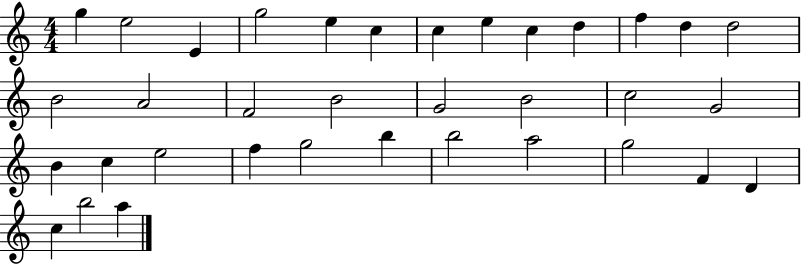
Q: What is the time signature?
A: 4/4